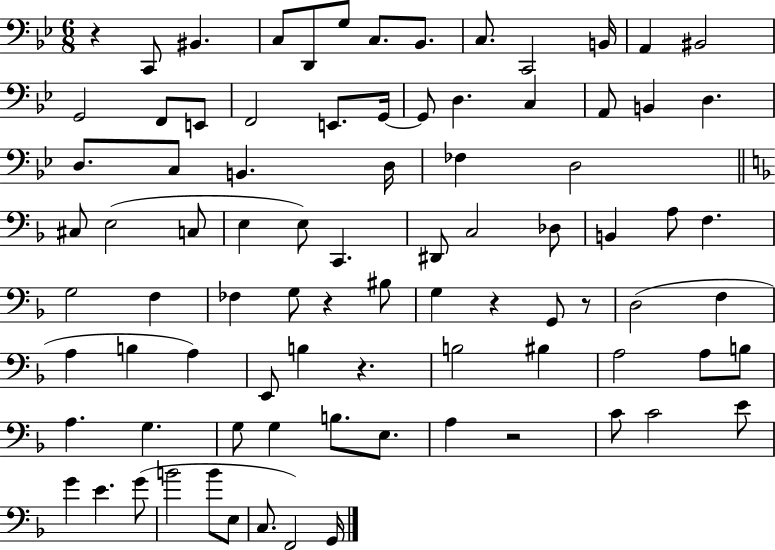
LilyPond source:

{
  \clef bass
  \numericTimeSignature
  \time 6/8
  \key bes \major
  r4 c,8 bis,4. | c8 d,8 g8 c8. bes,8. | c8. c,2 b,16 | a,4 bis,2 | \break g,2 f,8 e,8 | f,2 e,8. g,16~ | g,8 d4. c4 | a,8 b,4 d4. | \break d8. c8 b,4. d16 | fes4 d2 | \bar "||" \break \key f \major cis8 e2( c8 | e4 e8) c,4. | dis,8 c2 des8 | b,4 a8 f4. | \break g2 f4 | fes4 g8 r4 bis8 | g4 r4 g,8 r8 | d2( f4 | \break a4 b4 a4) | e,8 b4 r4. | b2 bis4 | a2 a8 b8 | \break a4. g4. | g8 g4 b8. e8. | a4 r2 | c'8 c'2 e'8 | \break g'4 e'4. g'8( | b'2 b'8 e8 | c8. f,2) g,16 | \bar "|."
}